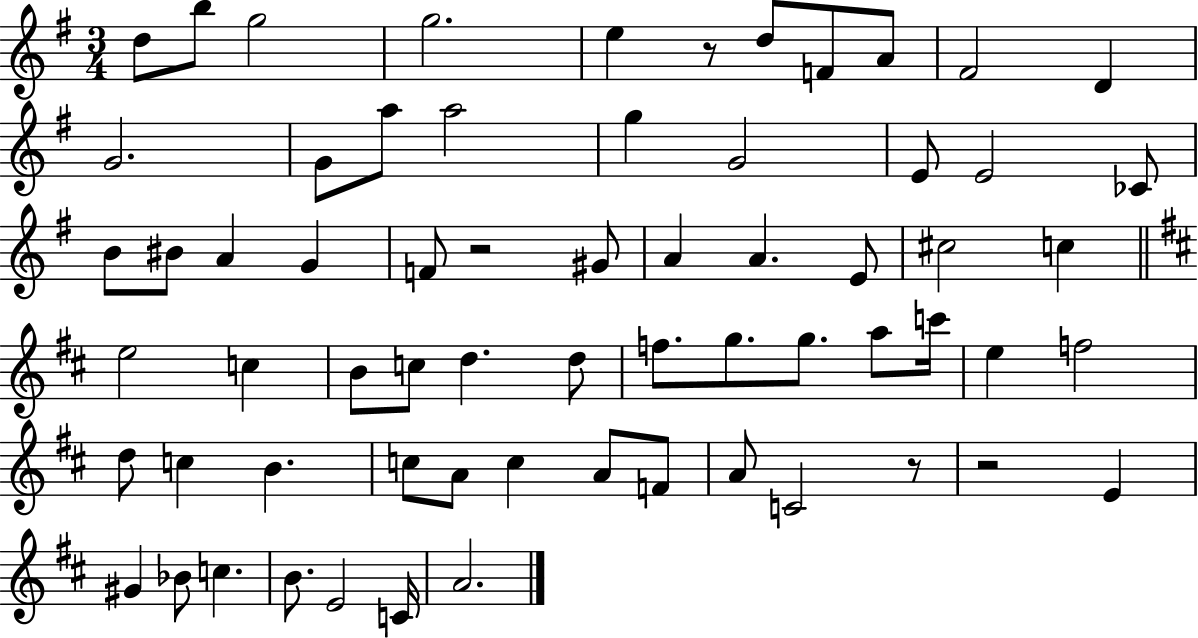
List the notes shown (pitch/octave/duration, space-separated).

D5/e B5/e G5/h G5/h. E5/q R/e D5/e F4/e A4/e F#4/h D4/q G4/h. G4/e A5/e A5/h G5/q G4/h E4/e E4/h Cb4/e B4/e B#4/e A4/q G4/q F4/e R/h G#4/e A4/q A4/q. E4/e C#5/h C5/q E5/h C5/q B4/e C5/e D5/q. D5/e F5/e. G5/e. G5/e. A5/e C6/s E5/q F5/h D5/e C5/q B4/q. C5/e A4/e C5/q A4/e F4/e A4/e C4/h R/e R/h E4/q G#4/q Bb4/e C5/q. B4/e. E4/h C4/s A4/h.